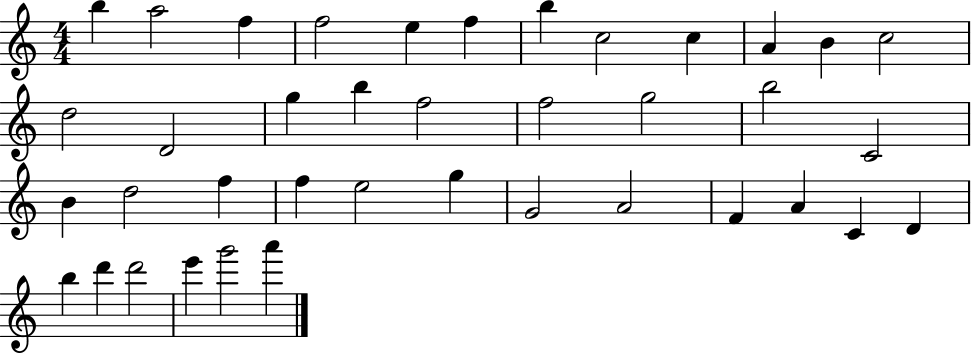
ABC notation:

X:1
T:
M:4/4
L:1/8
K:C
b2 a4 f2 | f4 e2 f2 | b2 c4 c2 | A2 B2 c4 |
d4 D4 | g2 b2 f4 | f4 g4 | b4 C4 |
B2 d4 f2 | f2 e4 g2 | G4 A4 | F2 A2 C2 D2 |
b2 d'2 d'4 | e'2 g'4 a'2 |]